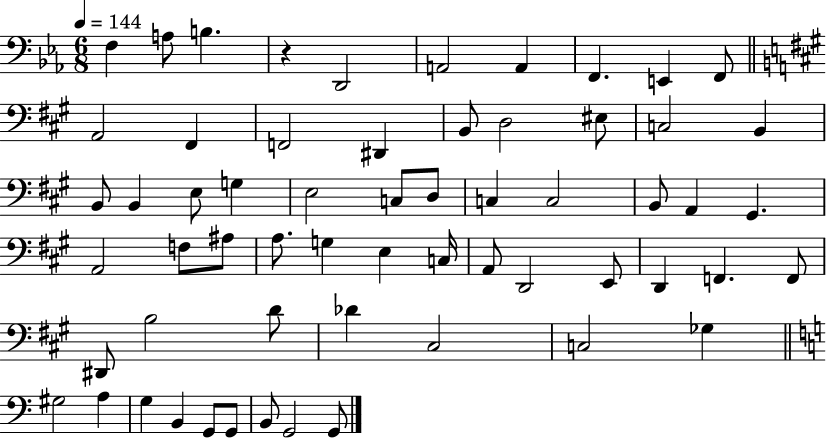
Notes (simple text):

F3/q A3/e B3/q. R/q D2/h A2/h A2/q F2/q. E2/q F2/e A2/h F#2/q F2/h D#2/q B2/e D3/h E#3/e C3/h B2/q B2/e B2/q E3/e G3/q E3/h C3/e D3/e C3/q C3/h B2/e A2/q G#2/q. A2/h F3/e A#3/e A3/e. G3/q E3/q C3/s A2/e D2/h E2/e D2/q F2/q. F2/e D#2/e B3/h D4/e Db4/q C#3/h C3/h Gb3/q G#3/h A3/q G3/q B2/q G2/e G2/e B2/e G2/h G2/e